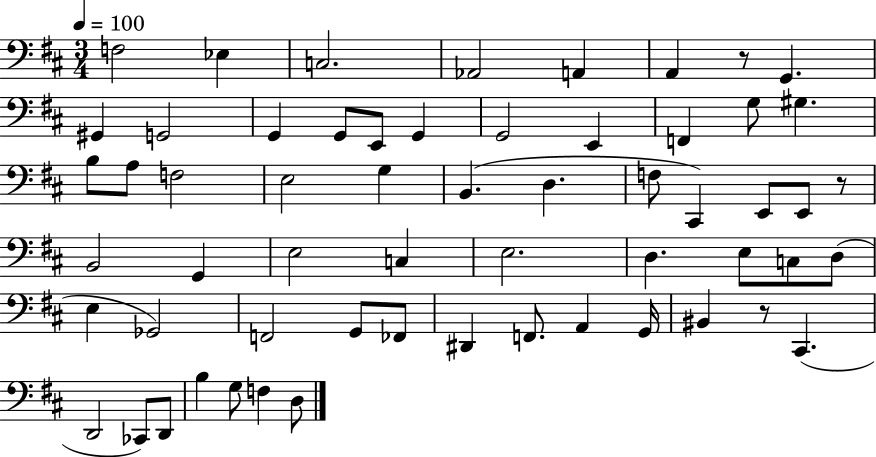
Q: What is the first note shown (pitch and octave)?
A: F3